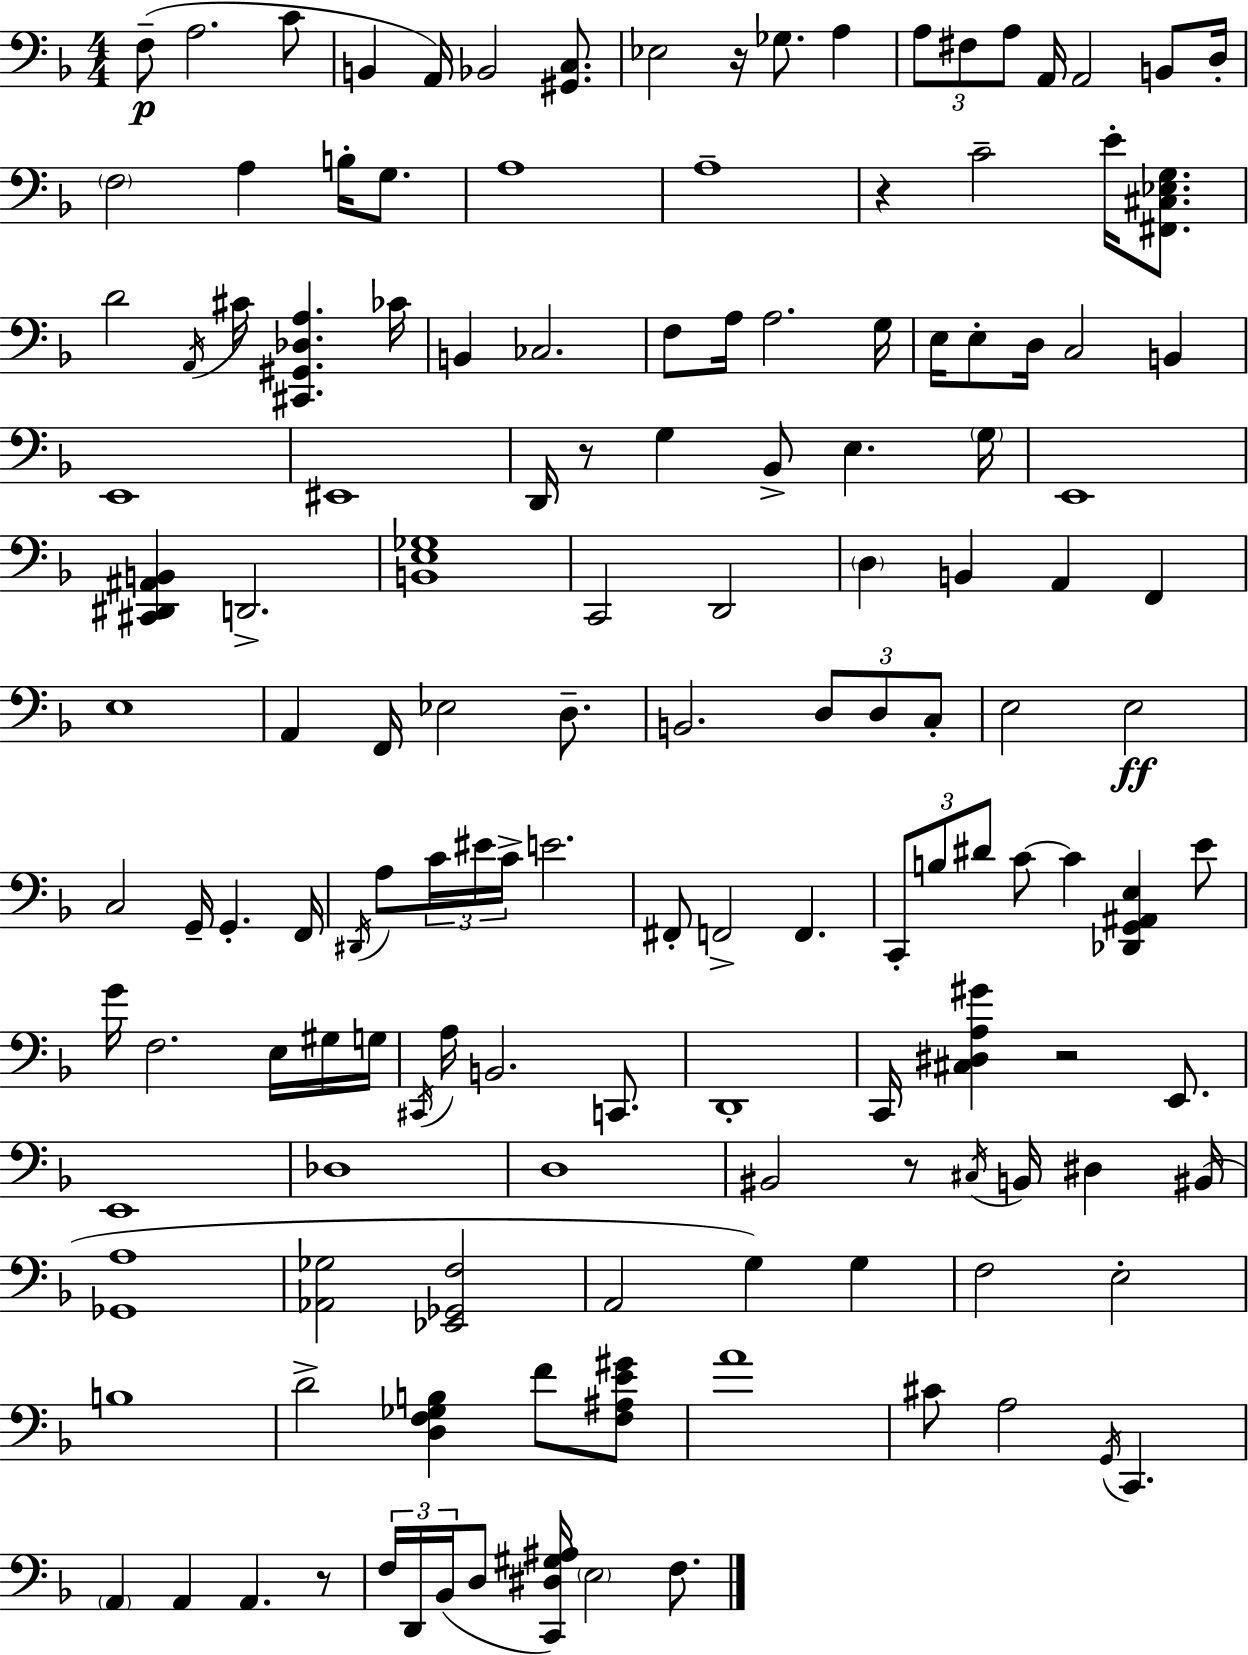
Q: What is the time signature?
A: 4/4